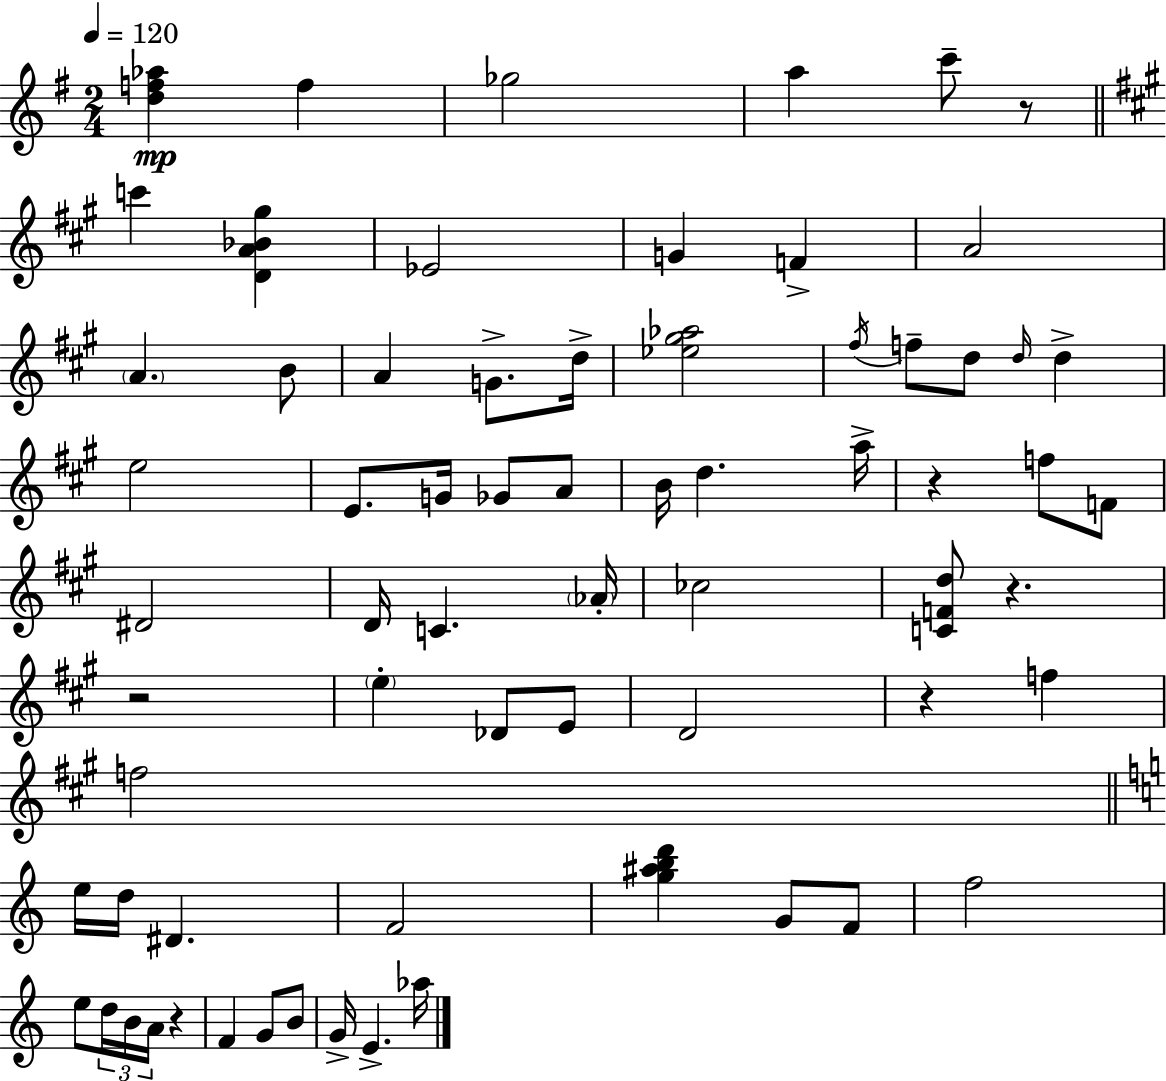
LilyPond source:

{
  \clef treble
  \numericTimeSignature
  \time 2/4
  \key g \major
  \tempo 4 = 120
  <d'' f'' aes''>4\mp f''4 | ges''2 | a''4 c'''8-- r8 | \bar "||" \break \key a \major c'''4 <d' a' bes' gis''>4 | ees'2 | g'4 f'4-> | a'2 | \break \parenthesize a'4. b'8 | a'4 g'8.-> d''16-> | <ees'' gis'' aes''>2 | \acciaccatura { fis''16 } f''8-- d''8 \grace { d''16 } d''4-> | \break e''2 | e'8. g'16 ges'8 a'8 | b'16 d''4. a''16-> | r4 f''8 f'8 | \break dis'2 | d'16 c'4. \parenthesize aes'16-. | ces''2 | <c' f' d''>8 r4. | \break r2 | \parenthesize e''4-. des'8 e'8 | d'2 | r4 f''4 | \break f''2 | \bar "||" \break \key c \major e''16 d''16 dis'4. | f'2 | <g'' ais'' b'' d'''>4 g'8 f'8 | f''2 | \break e''8 \tuplet 3/2 { d''16 b'16 a'16 } r4 | f'4 g'8 b'8 | g'16-> e'4.-> aes''16 | \bar "|."
}